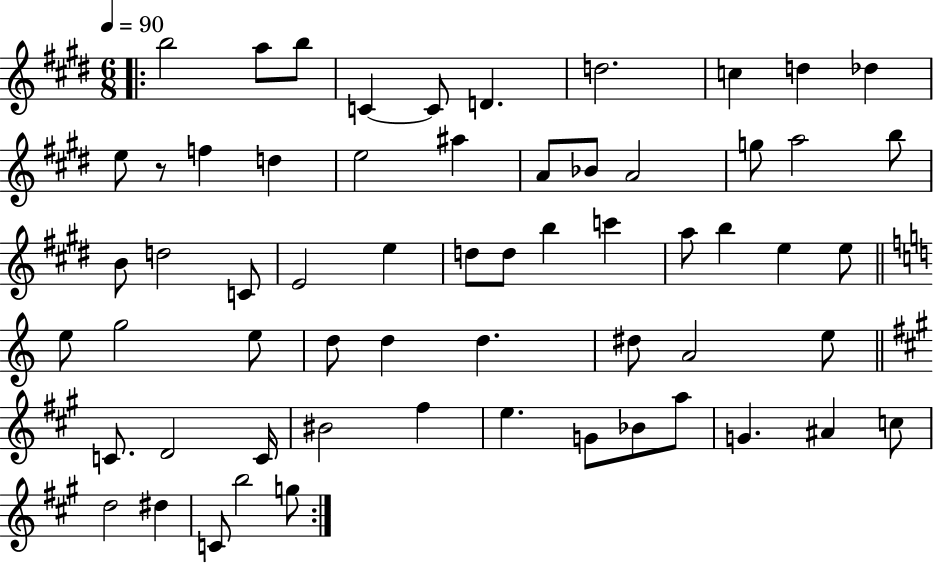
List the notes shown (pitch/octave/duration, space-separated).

B5/h A5/e B5/e C4/q C4/e D4/q. D5/h. C5/q D5/q Db5/q E5/e R/e F5/q D5/q E5/h A#5/q A4/e Bb4/e A4/h G5/e A5/h B5/e B4/e D5/h C4/e E4/h E5/q D5/e D5/e B5/q C6/q A5/e B5/q E5/q E5/e E5/e G5/h E5/e D5/e D5/q D5/q. D#5/e A4/h E5/e C4/e. D4/h C4/s B#4/h F#5/q E5/q. G4/e Bb4/e A5/e G4/q. A#4/q C5/e D5/h D#5/q C4/e B5/h G5/e